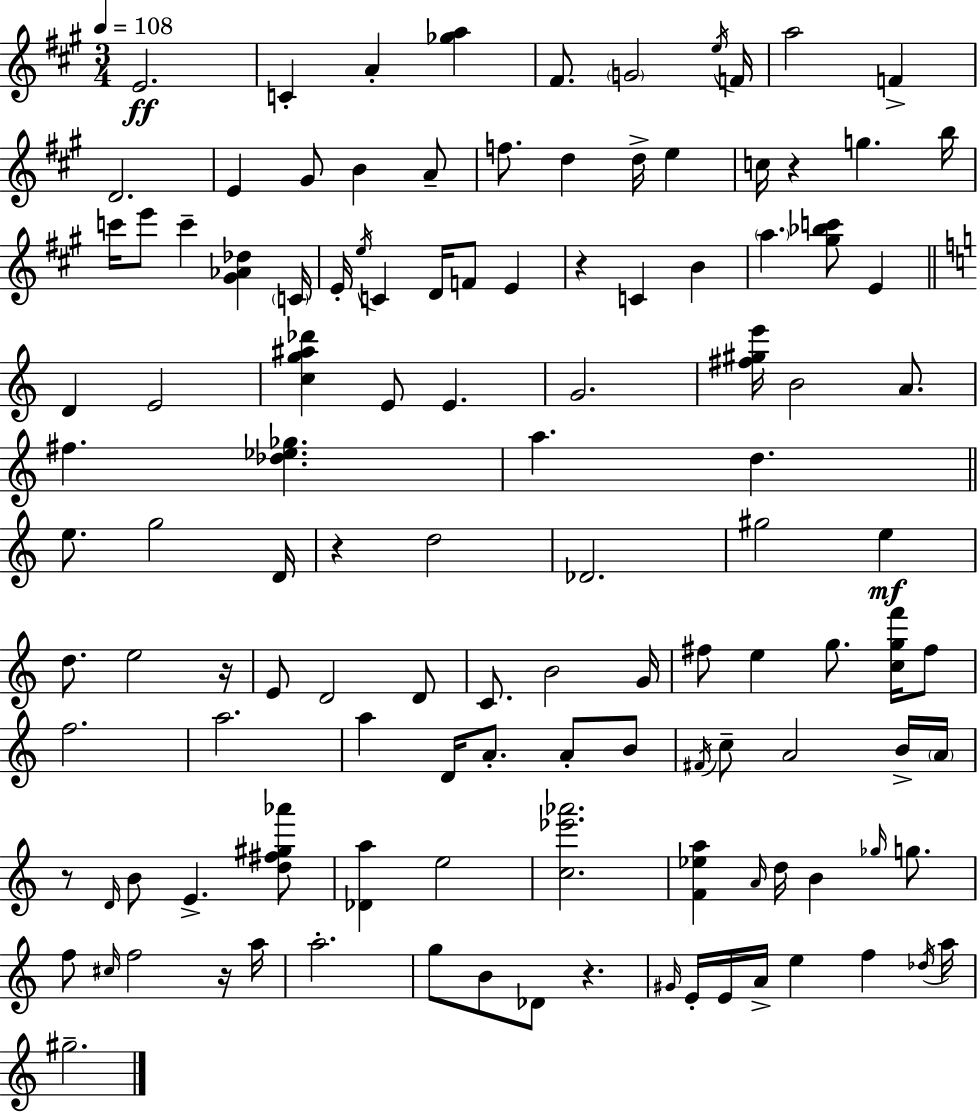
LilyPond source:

{
  \clef treble
  \numericTimeSignature
  \time 3/4
  \key a \major
  \tempo 4 = 108
  e'2.\ff | c'4-. a'4-. <ges'' a''>4 | fis'8. \parenthesize g'2 \acciaccatura { e''16 } f'16 | a''2 f'4-> | \break d'2. | e'4 gis'8 b'4 a'8-- | f''8. d''4 d''16-> e''4 | c''16 r4 g''4. b''16 | \break c'''16 e'''8 c'''4-- <gis' aes' des''>4 \parenthesize c'16 | e'16-. \acciaccatura { e''16 } c'4 d'16 f'8 e'4 | r4 c'4 b'4 | \parenthesize a''4. <gis'' bes'' c'''>8 e'4 | \break \bar "||" \break \key c \major d'4 e'2 | <c'' g'' ais'' des'''>4 e'8 e'4. | g'2. | <fis'' gis'' e'''>16 b'2 a'8. | \break fis''4. <des'' ees'' ges''>4. | a''4. d''4. | \bar "||" \break \key c \major e''8. g''2 d'16 | r4 d''2 | des'2. | gis''2 e''4\mf | \break d''8. e''2 r16 | e'8 d'2 d'8 | c'8. b'2 g'16 | fis''8 e''4 g''8. <c'' g'' f'''>16 fis''8 | \break f''2. | a''2. | a''4 d'16 a'8.-. a'8-. b'8 | \acciaccatura { fis'16 } c''8-- a'2 b'16-> \parenthesize a'16 | \break r8 \grace { d'16 } b'8 e'4.-> <d'' fis'' gis'' aes'''>8 | <des' a''>4 e''2 | <c'' ees''' aes'''>2. | <f' ees'' a''>4 \grace { a'16 } d''16 b'4 \grace { ges''16 } g''8. | \break f''8 \grace { cis''16 } f''2 r16 a''16 | a''2.-. | g''8 b'8 des'8 r4. | \grace { gis'16 } e'16-. e'16 a'16-> e''4 f''4 \acciaccatura { des''16 } a''16 | \break gis''2.-- | \bar "|."
}